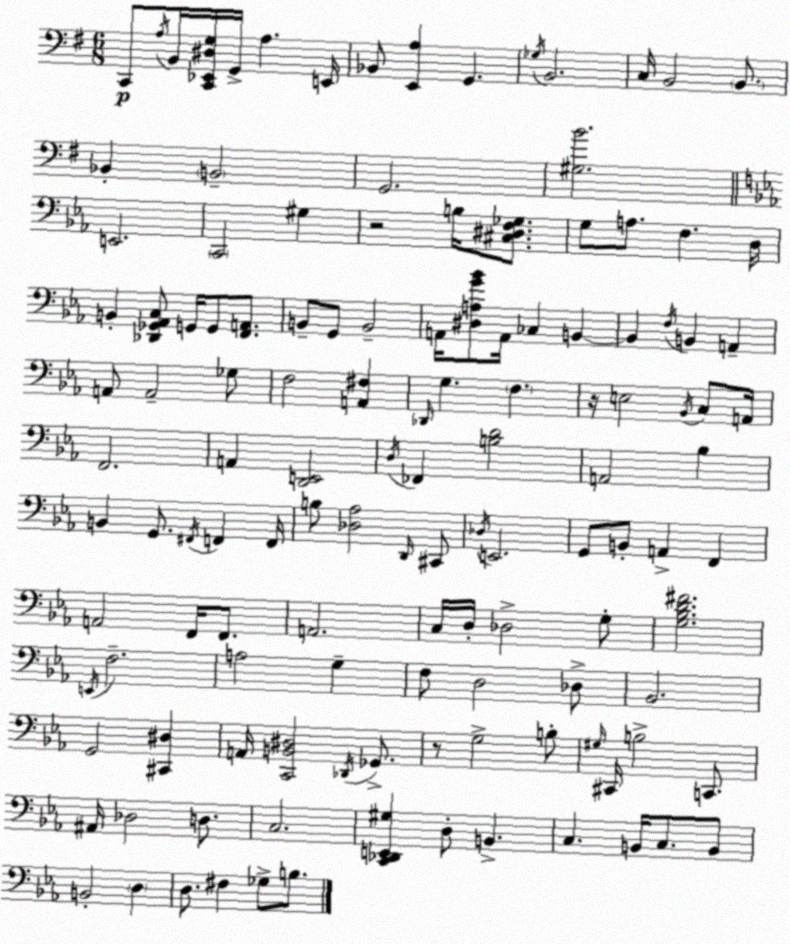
X:1
T:
M:6/8
L:1/8
K:G clef=bass
!p!C,, {/A,/2} B,,/2 [C,,_E,,^D,G,]/2 !accent!G,,/2 A,3 =E,,/2 | _B,, [E,,A,]2 G,,3 | {/_G,/2} B,,6 | C,/2 B,,4 B,,3/2 |
._B,,2 !tenuto!=B,,4 | G,,6 | [^G,B]6 ||
K:Eb clef=bass
=E,,6 | C,,4 ^G,2 | z4 =B,/2 [^C,^D,F,_G,]3/2 | G, =A,3/2 F,3 D,/2 |
.=B,,2 [_D,,_G,,A,,C,] =G,,/2 =G,, [F,,=A,,]3/2 | !tenuto!=B,, G,, !tenuto!=B,,4 | =A,,/2 [^D,=A,GB] =A,,/2 _C,2 =B,,2- | =B,,2 {/F,/2} =B,,2 !tenuto!=A,,2 |
=A,, !tenuto!=A,,4 _G, | F,4 [=A,,^F,]2 | {_D,,/2} G,3 F,3 | z/2 =E,4 {/B,,/2} C, =A,,/2 |
F,,6 | =A,,2 [D,,=E,,]4 | {/D,/2} _F,,2 [=B,D]4 | =A,,4 B,2 |
=B,,2 G,,3/2 {/^F,,/2} =F,,2 =F,,/2 | =B, [_D,A,]4 {=D,,/2} ^C,, | {/_D,/2} =E,,6 | G,, .=B,, !accent!=A,,2 F,,2 |
=A,,4 F,,/2 F,,3/2 | =A,,6 | C,/2 .D,/2 !accent!_D,4 .G, | [G,B,D^F]6 |
{/=E,,/2} !tenuto!F,6 | =A,4 !tenuto!G,2 | F, D,4 !accent!_D, | B,,6 |
G,,4 [^C,,^D,]2 | =A,,/2 [C,,=B,,^D,]4 {/_D,,/2} !accent!_G,,3/2 | z !accent!G,4 .=B, | {^G,/2} ^C,,/2 !accent!=B,4 =C,,3/2 |
^A,,/2 _D,4 =D,3/2 | C,6 | [C,,_D,,=E,,^G,]2 .=D, !accent!=B,,3 | C,3 =B,,/2 C,3/2 =B,, |
.=B,,4 D,2 | D,3/2 ^F,2 !accent!_G, =B,3/2 |]